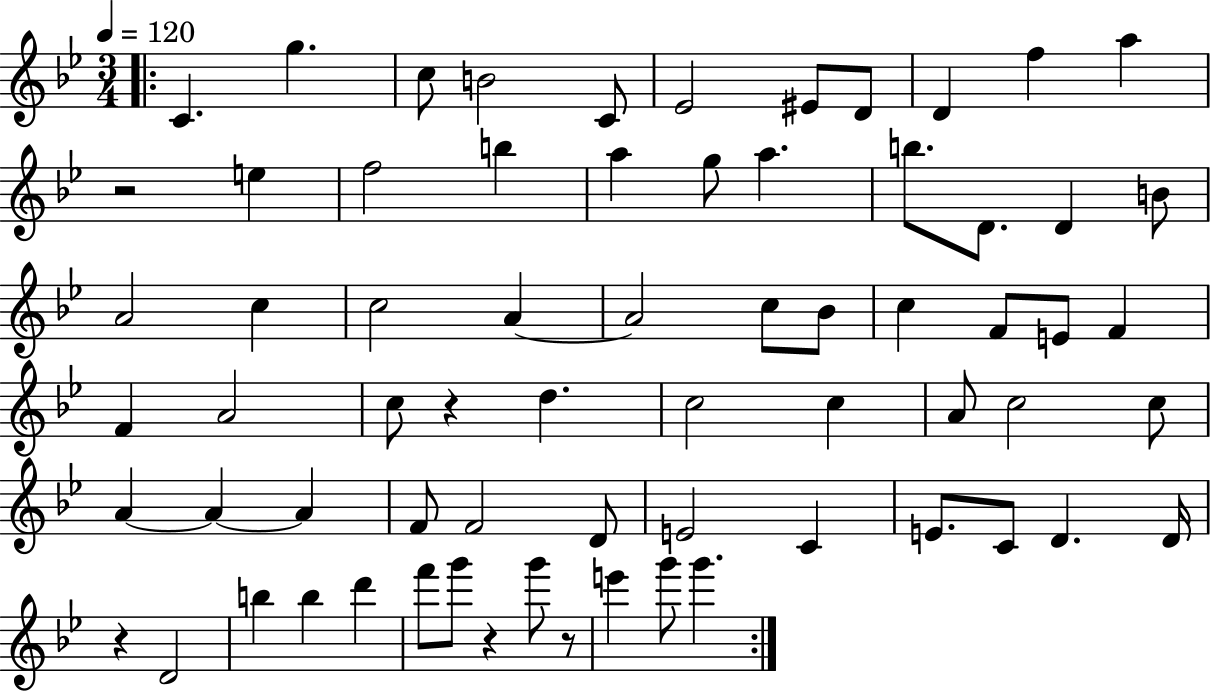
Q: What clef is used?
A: treble